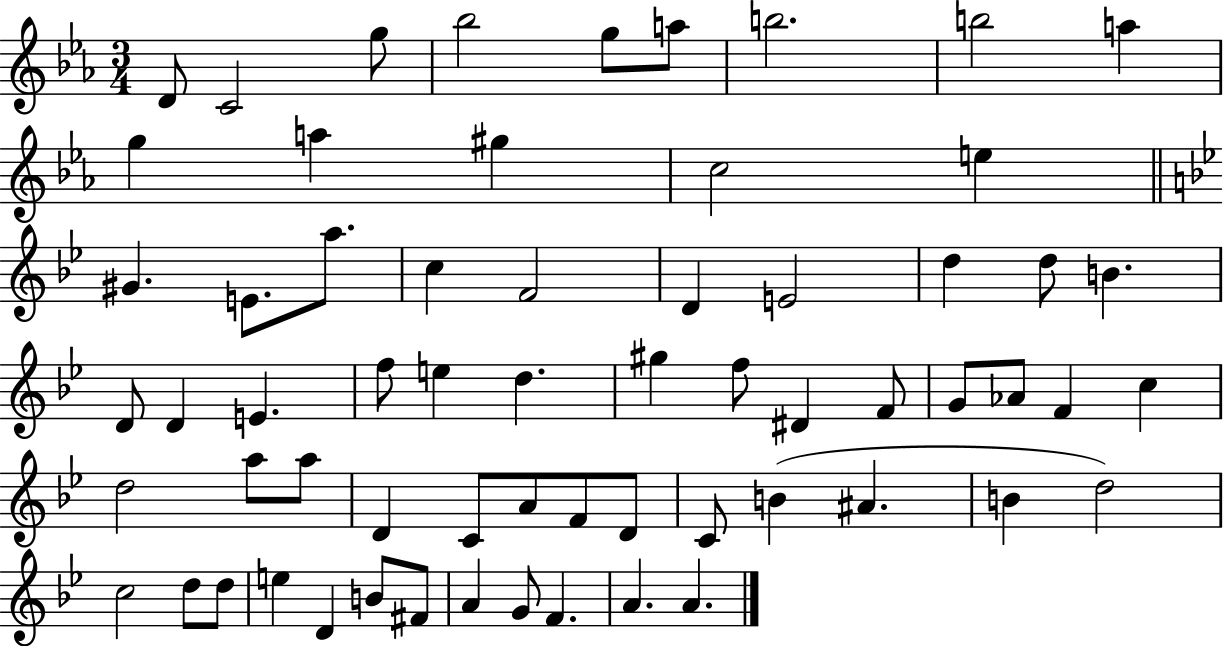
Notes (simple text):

D4/e C4/h G5/e Bb5/h G5/e A5/e B5/h. B5/h A5/q G5/q A5/q G#5/q C5/h E5/q G#4/q. E4/e. A5/e. C5/q F4/h D4/q E4/h D5/q D5/e B4/q. D4/e D4/q E4/q. F5/e E5/q D5/q. G#5/q F5/e D#4/q F4/e G4/e Ab4/e F4/q C5/q D5/h A5/e A5/e D4/q C4/e A4/e F4/e D4/e C4/e B4/q A#4/q. B4/q D5/h C5/h D5/e D5/e E5/q D4/q B4/e F#4/e A4/q G4/e F4/q. A4/q. A4/q.